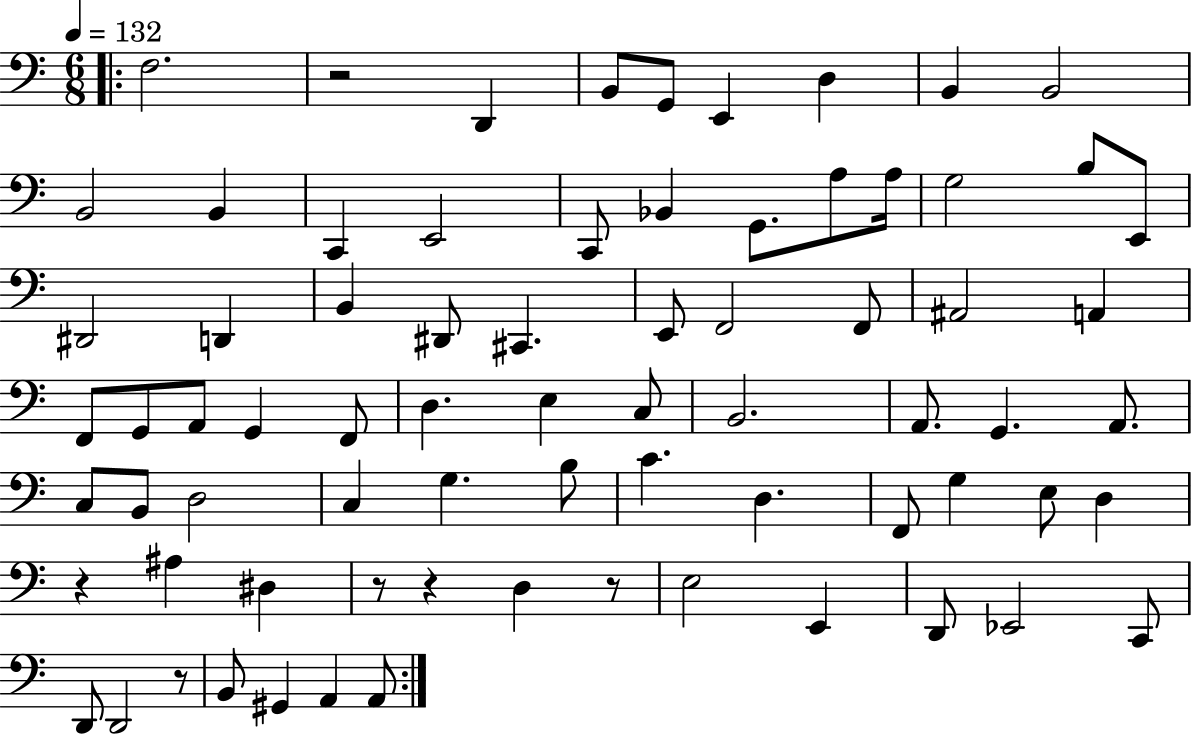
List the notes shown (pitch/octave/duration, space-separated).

F3/h. R/h D2/q B2/e G2/e E2/q D3/q B2/q B2/h B2/h B2/q C2/q E2/h C2/e Bb2/q G2/e. A3/e A3/s G3/h B3/e E2/e D#2/h D2/q B2/q D#2/e C#2/q. E2/e F2/h F2/e A#2/h A2/q F2/e G2/e A2/e G2/q F2/e D3/q. E3/q C3/e B2/h. A2/e. G2/q. A2/e. C3/e B2/e D3/h C3/q G3/q. B3/e C4/q. D3/q. F2/e G3/q E3/e D3/q R/q A#3/q D#3/q R/e R/q D3/q R/e E3/h E2/q D2/e Eb2/h C2/e D2/e D2/h R/e B2/e G#2/q A2/q A2/e